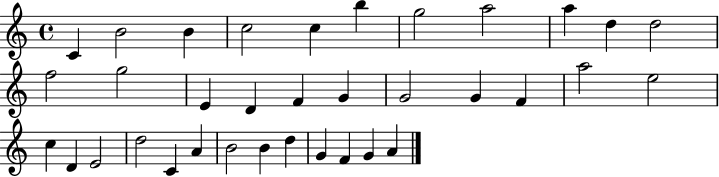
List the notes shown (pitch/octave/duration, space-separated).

C4/q B4/h B4/q C5/h C5/q B5/q G5/h A5/h A5/q D5/q D5/h F5/h G5/h E4/q D4/q F4/q G4/q G4/h G4/q F4/q A5/h E5/h C5/q D4/q E4/h D5/h C4/q A4/q B4/h B4/q D5/q G4/q F4/q G4/q A4/q